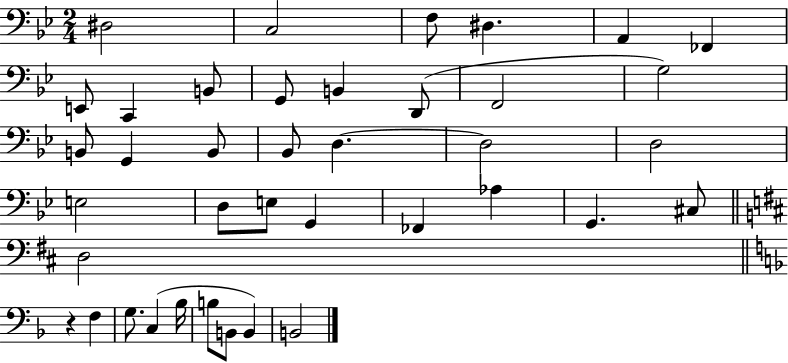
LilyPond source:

{
  \clef bass
  \numericTimeSignature
  \time 2/4
  \key bes \major
  dis2 | c2 | f8 dis4. | a,4 fes,4 | \break e,8 c,4 b,8 | g,8 b,4 d,8( | f,2 | g2) | \break b,8 g,4 b,8 | bes,8 d4.~ | d2 | d2 | \break e2 | d8 e8 g,4 | fes,4 aes4 | g,4. cis8 | \break \bar "||" \break \key b \minor d2 | \bar "||" \break \key f \major r4 f4 | g8. c4( bes16 | b8 b,8 b,4) | b,2 | \break \bar "|."
}